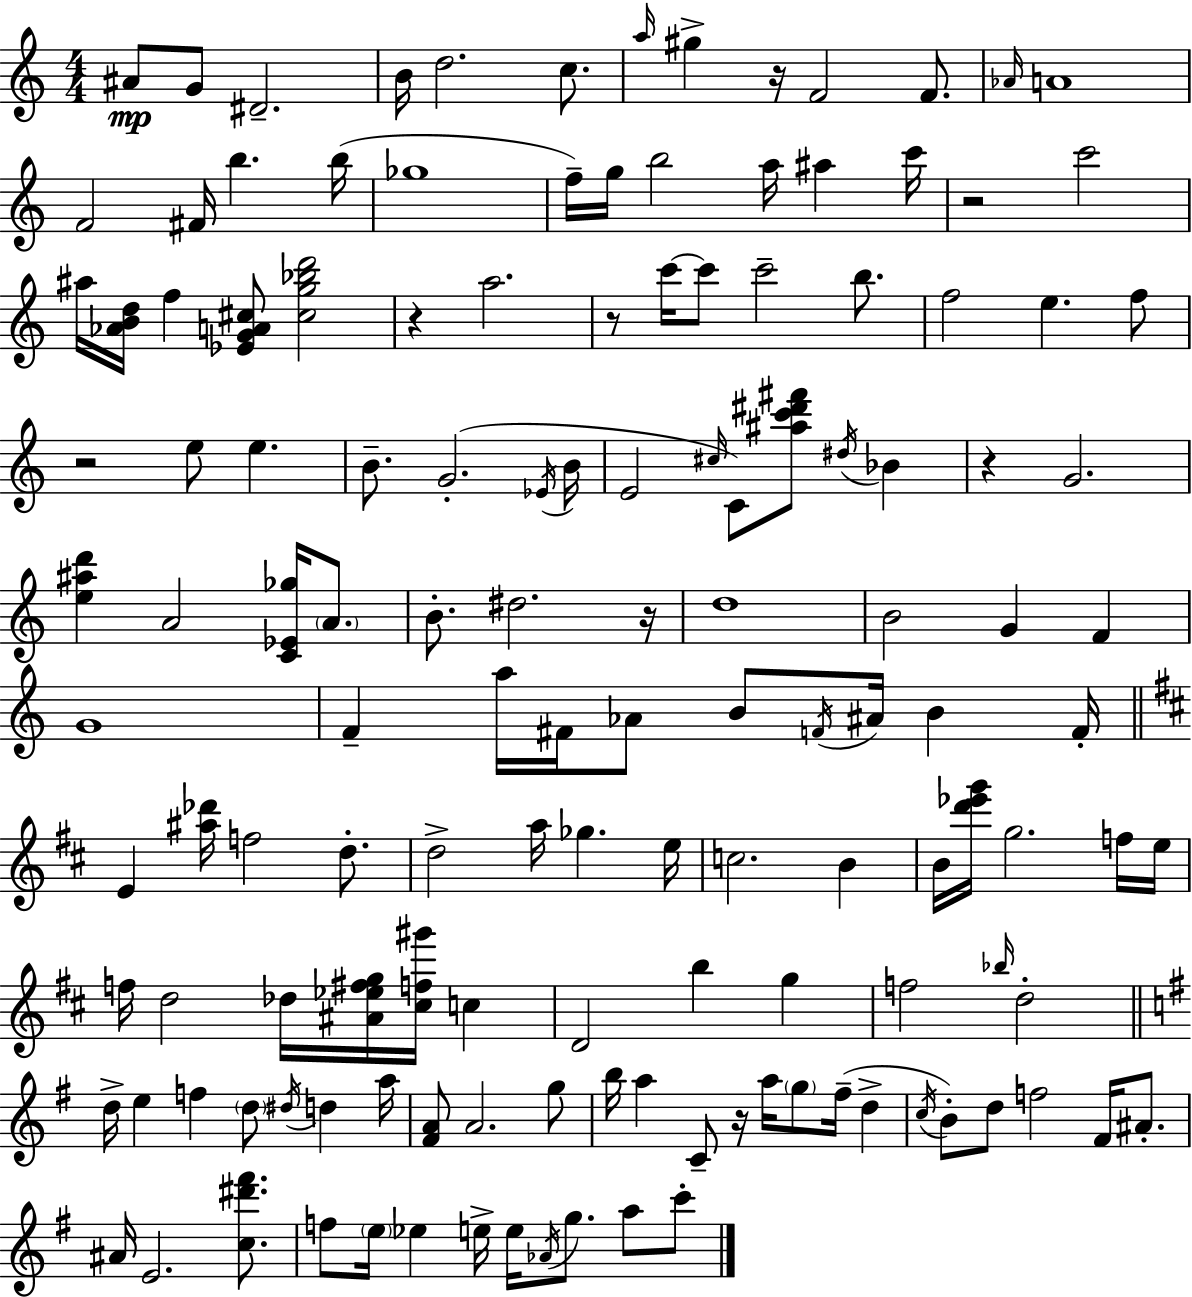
{
  \clef treble
  \numericTimeSignature
  \time 4/4
  \key c \major
  ais'8\mp g'8 dis'2.-- | b'16 d''2. c''8. | \grace { a''16 } gis''4-> r16 f'2 f'8. | \grace { aes'16 } a'1 | \break f'2 fis'16 b''4. b''16( | ges''1 | f''16--) g''16 b''2 a''16 ais''4 c'''16 | r2 c'''2 | \break ais''16 <aes' b' d''>16 f''4 <ees' g' a' cis''>8 <cis'' g'' bes'' d'''>2 | r4 a''2. | r8 c'''16~ c'''8 c'''2-- b''8. | f''2 e''4. f''8 | \break r2 e''8 e''4. | b'8.-- g'2.-.( \acciaccatura { ees'16 } b'16 | e'2 \grace { cis''16 }) c'8 <ais'' c''' dis''' fis'''>8 \acciaccatura { dis''16 } bes'4 | r4 g'2. | \break <e'' ais'' d'''>4 a'2 <c' ees' ges''>16 \parenthesize a'8. | b'8.-. dis''2. r16 | d''1 | b'2 g'4 f'4 | \break g'1 | f'4-- a''16 fis'16 aes'8 b'8 \acciaccatura { f'16 } ais'16 b'4 f'16-. | \bar "||" \break \key d \major e'4 <ais'' des'''>16 f''2 d''8.-. | d''2-> a''16 ges''4. e''16 | c''2. b'4 | b'16 <d''' ees''' g'''>16 g''2. f''16 e''16 | \break f''16 d''2 des''16 <ais' ees'' fis'' g''>16 <cis'' f'' gis'''>16 c''4 | d'2 b''4 g''4 | f''2 \grace { bes''16 } d''2-. | \bar "||" \break \key g \major d''16-> e''4 f''4 \parenthesize d''8 \acciaccatura { dis''16 } d''4 a''16 | <fis' a'>8 a'2. g''8 | b''16 a''4 c'8-- r16 a''16 \parenthesize g''8 fis''16--( d''4-> | \acciaccatura { c''16 } b'8-.) d''8 f''2 fis'16 ais'8.-. | \break ais'16 e'2. <c'' dis''' fis'''>8. | f''8 \parenthesize e''16 ees''4 e''16-> e''16 \acciaccatura { aes'16 } g''8. a''8 c'''8-. | \bar "|."
}